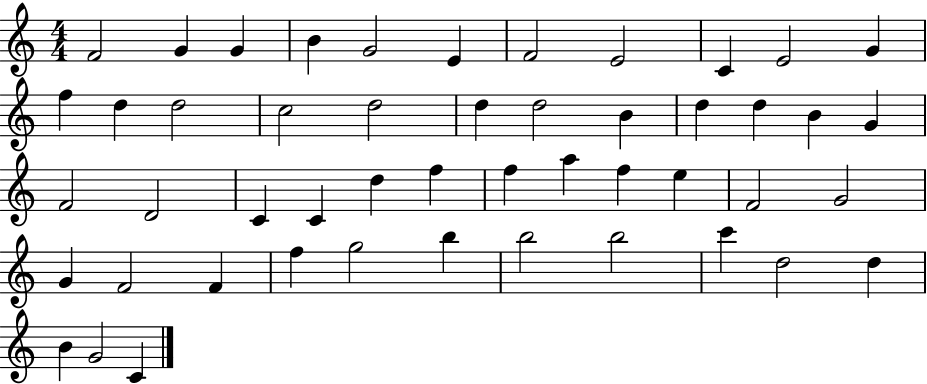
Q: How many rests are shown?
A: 0